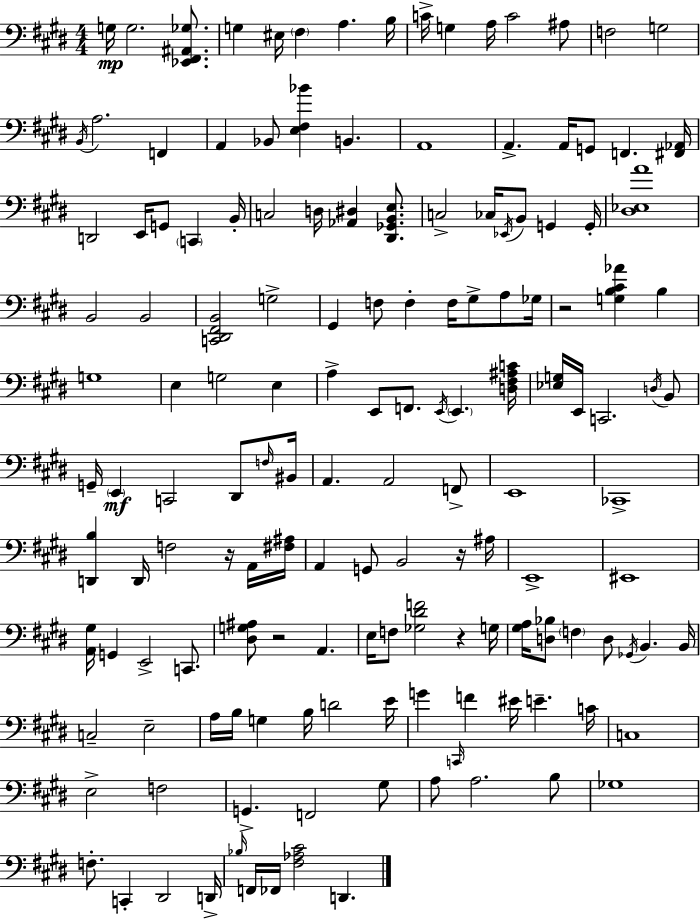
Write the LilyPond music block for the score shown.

{
  \clef bass
  \numericTimeSignature
  \time 4/4
  \key e \major
  g16\mp g2. <ees, fis, ais, ges>8. | g4 eis16 \parenthesize fis4 a4. b16 | c'16-> g4 a16 c'2 ais8 | f2 g2 | \break \acciaccatura { b,16 } a2. f,4 | a,4 bes,8 <e fis bes'>4 b,4. | a,1 | a,4.-> a,16 g,8 f,4. <fis, aes,>16 | \break d,2 e,16 g,8 \parenthesize c,4 b,16-. | c2 d16 <aes, dis>4 <dis, ges, b, e>8. | c2-> ces16 \acciaccatura { ees,16 } b,8 g,4 g,16-. | <dis ees a'>1 | \break b,2 b,2 | <c, dis, fis, b,>2 g2-> | gis,4 f8 f4-. f16 gis8-> a8 ges16 | r2 <g b cis' aes'>4 b4 | \break g1 | e4 g2 e4 | a4-> e,8 f,8. \acciaccatura { e,16 } \parenthesize e,4. <d fis ais c'>16 | <ees g>16 e,16 c,2. \acciaccatura { d16 } b,8 | \break g,16-- \parenthesize e,4\mf c,2 dis,8 \grace { f16 } bis,16 | a,4. a,2 f,8-> | e,1 | ces,1-> | \break <d, b>4 d,16 f2 r16 a,16 <fis ais>16 | a,4 g,8 b,2 r16 ais16 | e,1-> | eis,1 | \break <a, gis>16 g,4 e,2-> c,8. | <dis g ais>8 r2 a,4. | e16 f8 <ges dis' f'>2 r4 g16 | <gis a>16 <d bes>8 \parenthesize f4 d8 \acciaccatura { ges,16 } b,4. b,16 | \break c2-- e2-- | a16 b16 g4 b16 d'2 e'16 | g'4 \grace { c,16 } f'4 eis'16 e'4.-- c'16 | c1 | \break e2-> f2 | g,4.-> f,2 gis8 | a8 a2. b8 | ges1 | \break f8.-. c,4-. dis,2 d,16-> | \grace { bes16 } f,16 fes,16 <fis aes cis'>2 d,4. | \bar "|."
}